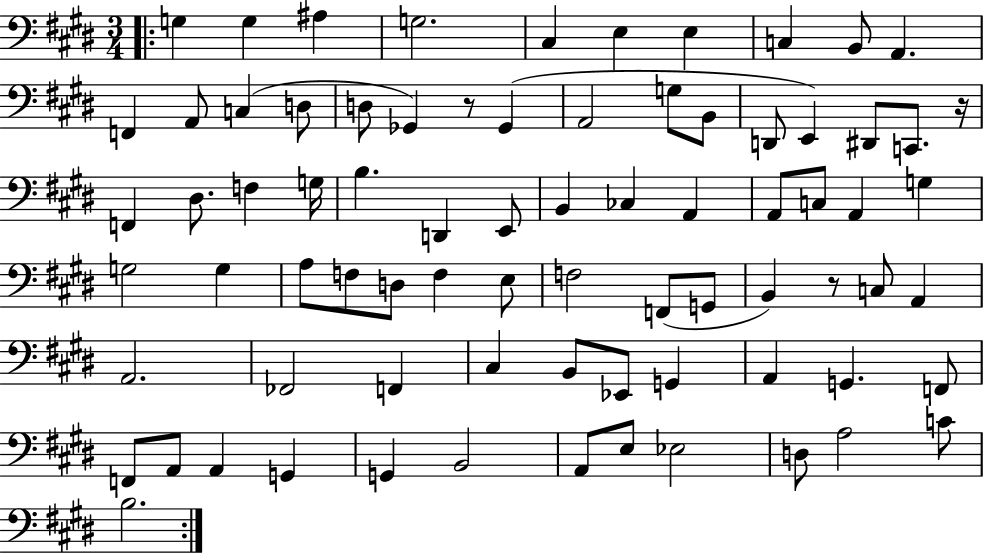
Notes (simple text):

G3/q G3/q A#3/q G3/h. C#3/q E3/q E3/q C3/q B2/e A2/q. F2/q A2/e C3/q D3/e D3/e Gb2/q R/e Gb2/q A2/h G3/e B2/e D2/e E2/q D#2/e C2/e. R/s F2/q D#3/e. F3/q G3/s B3/q. D2/q E2/e B2/q Cb3/q A2/q A2/e C3/e A2/q G3/q G3/h G3/q A3/e F3/e D3/e F3/q E3/e F3/h F2/e G2/e B2/q R/e C3/e A2/q A2/h. Fb2/h F2/q C#3/q B2/e Eb2/e G2/q A2/q G2/q. F2/e F2/e A2/e A2/q G2/q G2/q B2/h A2/e E3/e Eb3/h D3/e A3/h C4/e B3/h.